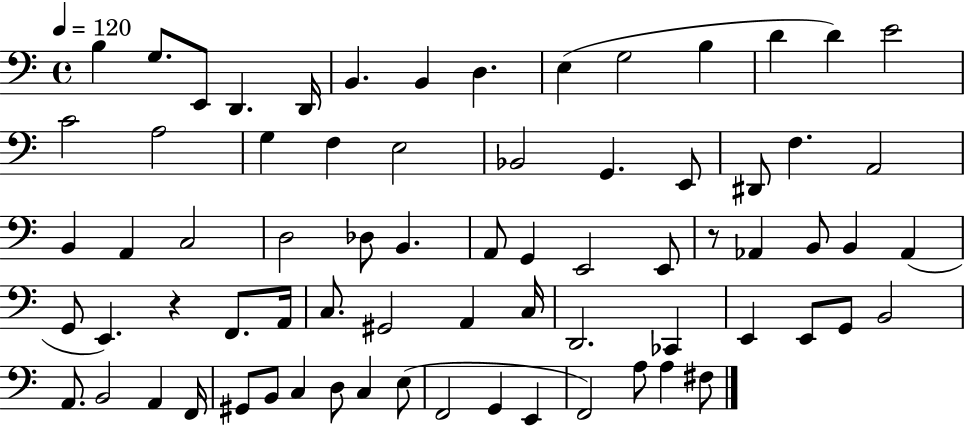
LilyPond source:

{
  \clef bass
  \time 4/4
  \defaultTimeSignature
  \key c \major
  \tempo 4 = 120
  b4 g8. e,8 d,4. d,16 | b,4. b,4 d4. | e4( g2 b4 | d'4 d'4) e'2 | \break c'2 a2 | g4 f4 e2 | bes,2 g,4. e,8 | dis,8 f4. a,2 | \break b,4 a,4 c2 | d2 des8 b,4. | a,8 g,4 e,2 e,8 | r8 aes,4 b,8 b,4 aes,4( | \break g,8 e,4.) r4 f,8. a,16 | c8. gis,2 a,4 c16 | d,2. ces,4 | e,4 e,8 g,8 b,2 | \break a,8. b,2 a,4 f,16 | gis,8 b,8 c4 d8 c4 e8( | f,2 g,4 e,4 | f,2) a8 a4 fis8 | \break \bar "|."
}